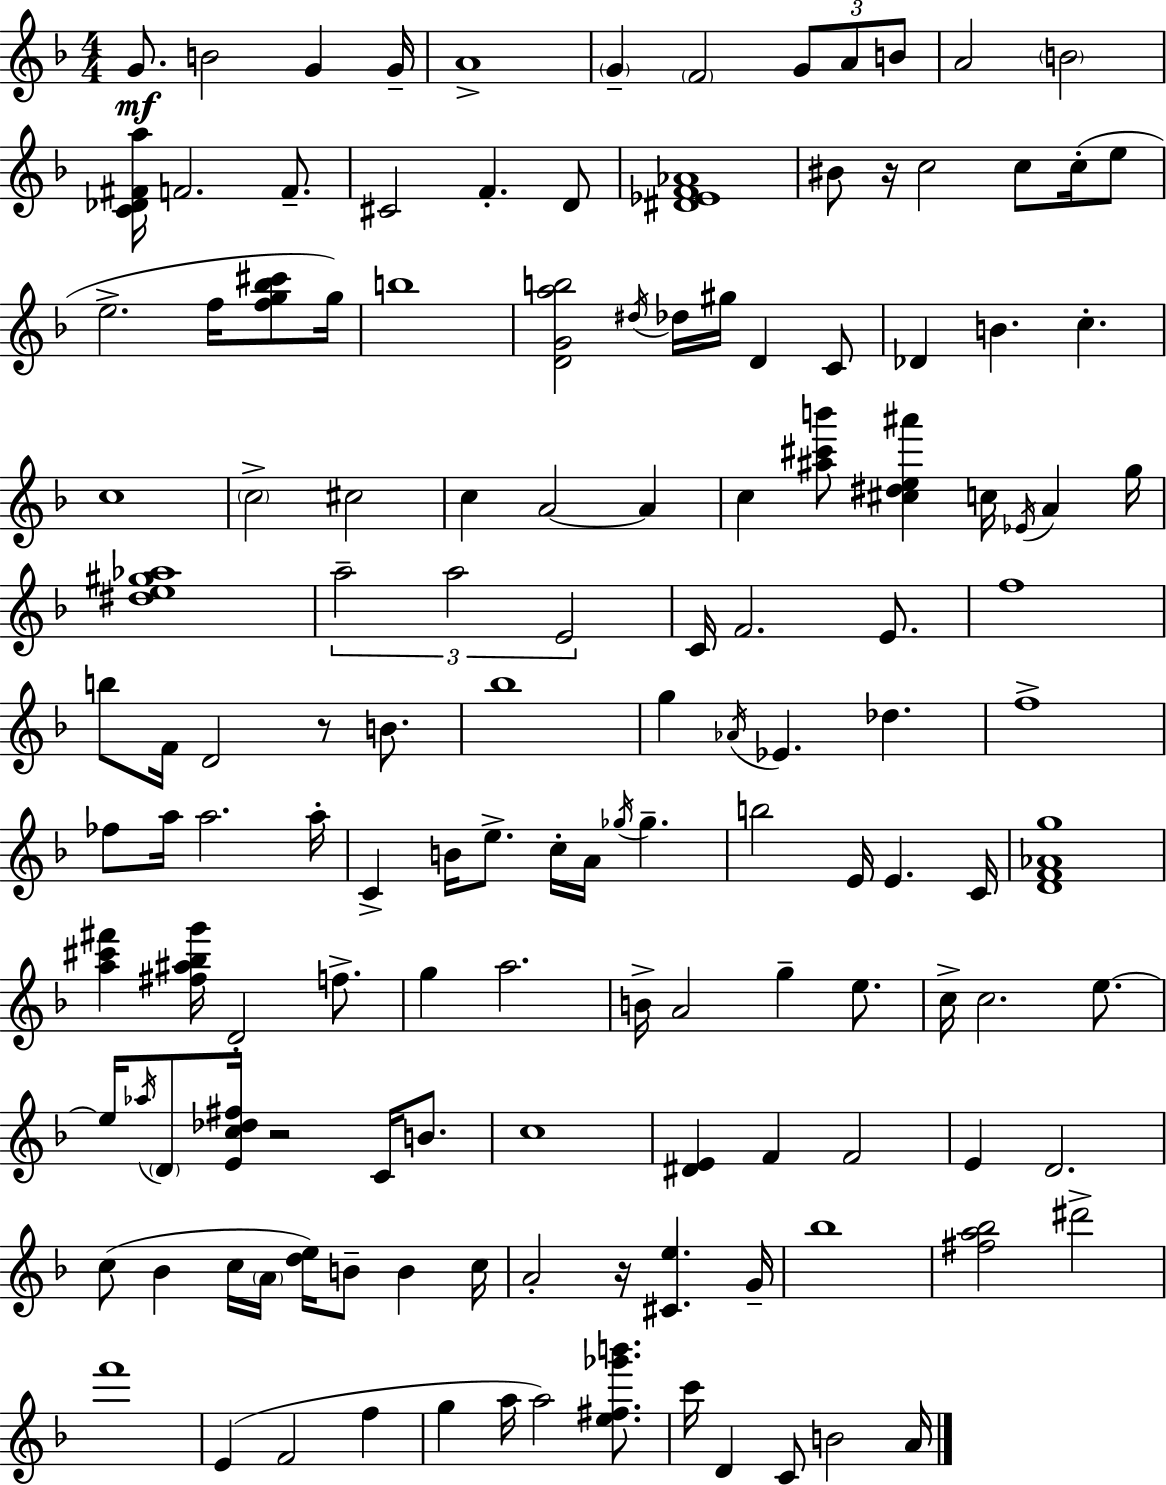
{
  \clef treble
  \numericTimeSignature
  \time 4/4
  \key d \minor
  g'8.\mf b'2 g'4 g'16-- | a'1-> | \parenthesize g'4-- \parenthesize f'2 \tuplet 3/2 { g'8 a'8 b'8 } | a'2 \parenthesize b'2 | \break <c' des' fis' a''>16 f'2. f'8.-- | cis'2 f'4.-. d'8 | <dis' ees' f' aes'>1 | bis'8 r16 c''2 c''8 c''16-.( e''8 | \break e''2.-> f''16 <f'' g'' bes'' cis'''>8 g''16) | b''1 | <d' g' a'' b''>2 \acciaccatura { dis''16 } des''16 gis''16 d'4 c'8 | des'4 b'4. c''4.-. | \break c''1 | \parenthesize c''2-> cis''2 | c''4 a'2~ a'4 | c''4 <ais'' cis''' b'''>8 <cis'' dis'' e'' ais'''>4 c''16 \acciaccatura { ees'16 } a'4 g''16 | \break <dis'' e'' gis'' aes''>1 | \tuplet 3/2 { a''2-- a''2 e'2 } | c'16 f'2. e'8. | f''1 | \break b''8 f'16 d'2 r8 b'8. | bes''1 | g''4 \acciaccatura { aes'16 } ees'4. des''4. | f''1-> | \break fes''8 a''16 a''2. a''16-. | c'4-> b'16 e''8.-> c''16-. a'16 \acciaccatura { ges''16 } ges''4.-- | b''2 e'16 e'4. c'16 | <d' f' aes' g''>1 | \break <a'' cis''' fis'''>4 <fis'' ais'' bes'' g'''>16 d'2-. f''8.-> | g''4 a''2. | b'16-> a'2 g''4-- e''8. | c''16-> c''2. e''8.~ | \break e''16 \acciaccatura { aes''16 } \parenthesize d'8 <e' c'' des'' fis''>16 r2 c'16 b'8. | c''1 | <dis' e'>4 f'4 f'2 | e'4 d'2. | \break c''8( bes'4 c''16 \parenthesize a'16 <d'' e''>16) b'8-- b'4 c''16 | a'2-. r16 <cis' e''>4. g'16-- | bes''1 | <fis'' a'' bes''>2 dis'''2-> | \break f'''1 | e'4( f'2 f''4 | g''4 a''16 a''2) <e'' fis'' ges''' b'''>8. | c'''16 d'4 c'8 b'2 a'16 | \break \bar "|."
}